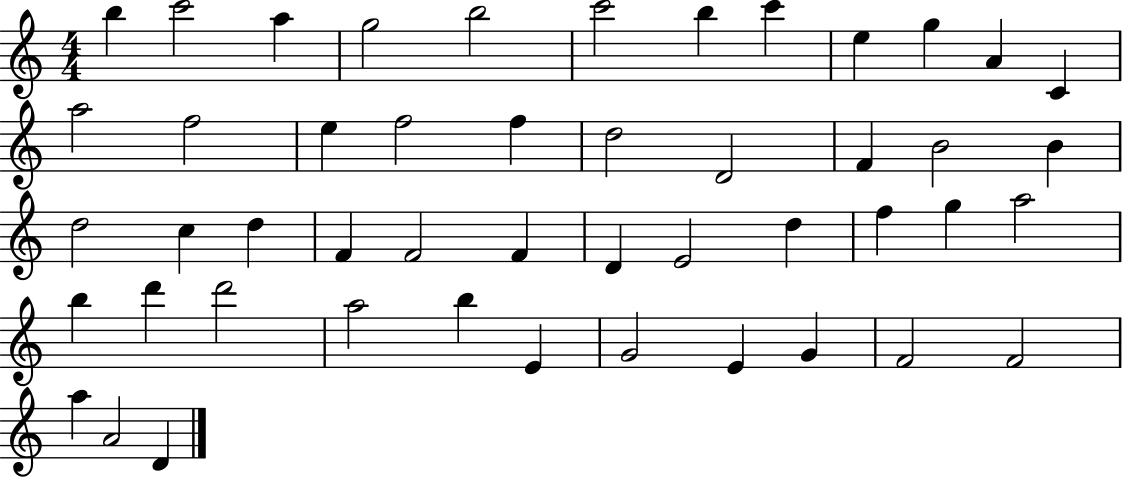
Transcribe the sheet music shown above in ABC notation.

X:1
T:
M:4/4
L:1/8
K:C
b2 c'4 a2 | g4 b4 | c'4 b2 c'2 | e2 g2 A2 C2 |
a4 f4 | e2 f4 f2 | d4 D4 | F2 B4 B2 |
d4 c2 d2 | F2 F4 F2 | D2 E4 d2 | f2 g2 a4 |
b2 d'2 d'4 | a4 b2 E2 | G4 E2 G2 | F4 F4 |
a2 A4 D2 |]